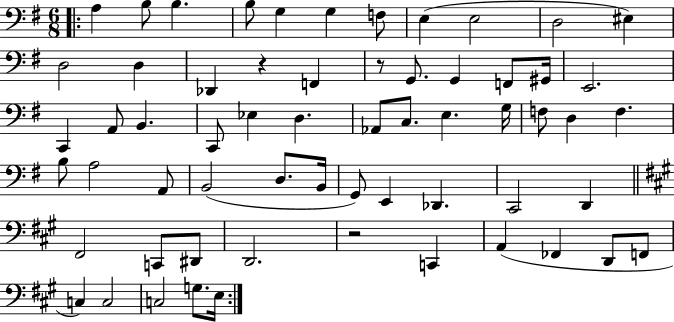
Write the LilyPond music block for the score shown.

{
  \clef bass
  \numericTimeSignature
  \time 6/8
  \key g \major
  \repeat volta 2 { \bar ".|:" a4 b8 b4. | b8 g4 g4 f8 | e4( e2 | d2 eis4) | \break d2 d4 | des,4 r4 f,4 | r8 g,8. g,4 f,8 gis,16 | e,2. | \break c,4 a,8 b,4. | c,8 ees4 d4. | aes,8 c8. e4. g16 | f8 d4 f4. | \break b8 a2 a,8 | b,2( d8. b,16 | g,8) e,4 des,4. | c,2 d,4 | \break \bar "||" \break \key a \major fis,2 c,8 dis,8 | d,2. | r2 c,4 | a,4( fes,4 d,8 f,8 | \break c4) c2 | c2 g8. e16 | }
}